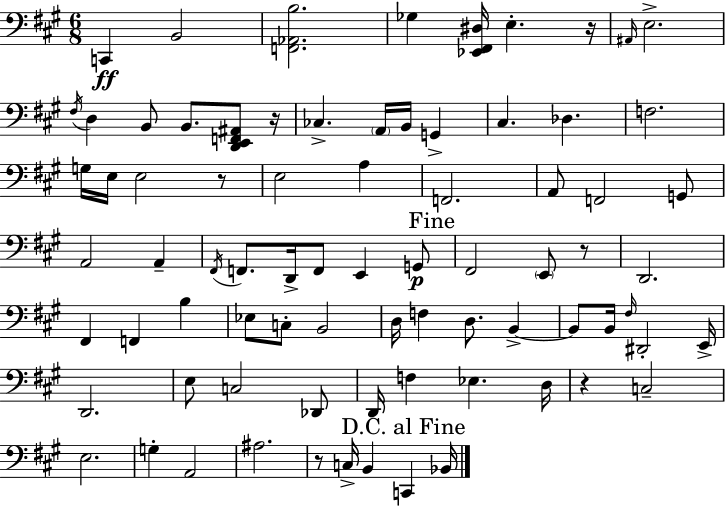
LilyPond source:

{
  \clef bass
  \numericTimeSignature
  \time 6/8
  \key a \major
  c,4\ff b,2 | <f, aes, b>2. | ges4 <ees, fis, dis>16 e4.-. r16 | \grace { ais,16 } e2.-> | \break \acciaccatura { fis16 } d4 b,8 b,8. <d, e, f, ais,>8 r16 | ces4.-> \parenthesize a,16 b,16 g,4-> | cis4. des4. | f2. | \break g16 e16 e2 r8 | e2 a4 | f,2. | a,8 f,2 g,8 | \break a,2 a,4-- | \acciaccatura { fis,16 } f,8. d,16-> f,8 e,4 g,8\p | \once \override Score.RehearsalMark.break-visibility = #begin-of-line-invisible \once \override Score.RehearsalMark.self-alignment-X = #RIGHT \mark "Fine" fis,2 \parenthesize e,8 r8 | d,2. | \break fis,4 f,4 b4 | ees8 c8-. b,2 | d16 f4 d8. b,4->~ | b,8 b,16 \grace { fis16 } dis,2-. e,16-> | \break d,2. | e8 c2 des,8 | d,16 f4 ees4. d16 | r4 c2-- | \break e2. | g4-. a,2 | ais2. | r8 c16-> b,4 c,4 bes,16 | \break \once \override Score.RehearsalMark.break-visibility = #begin-of-line-invisible \once \override Score.RehearsalMark.self-alignment-X = #RIGHT \mark "D.C. al Fine" \bar "|."
}